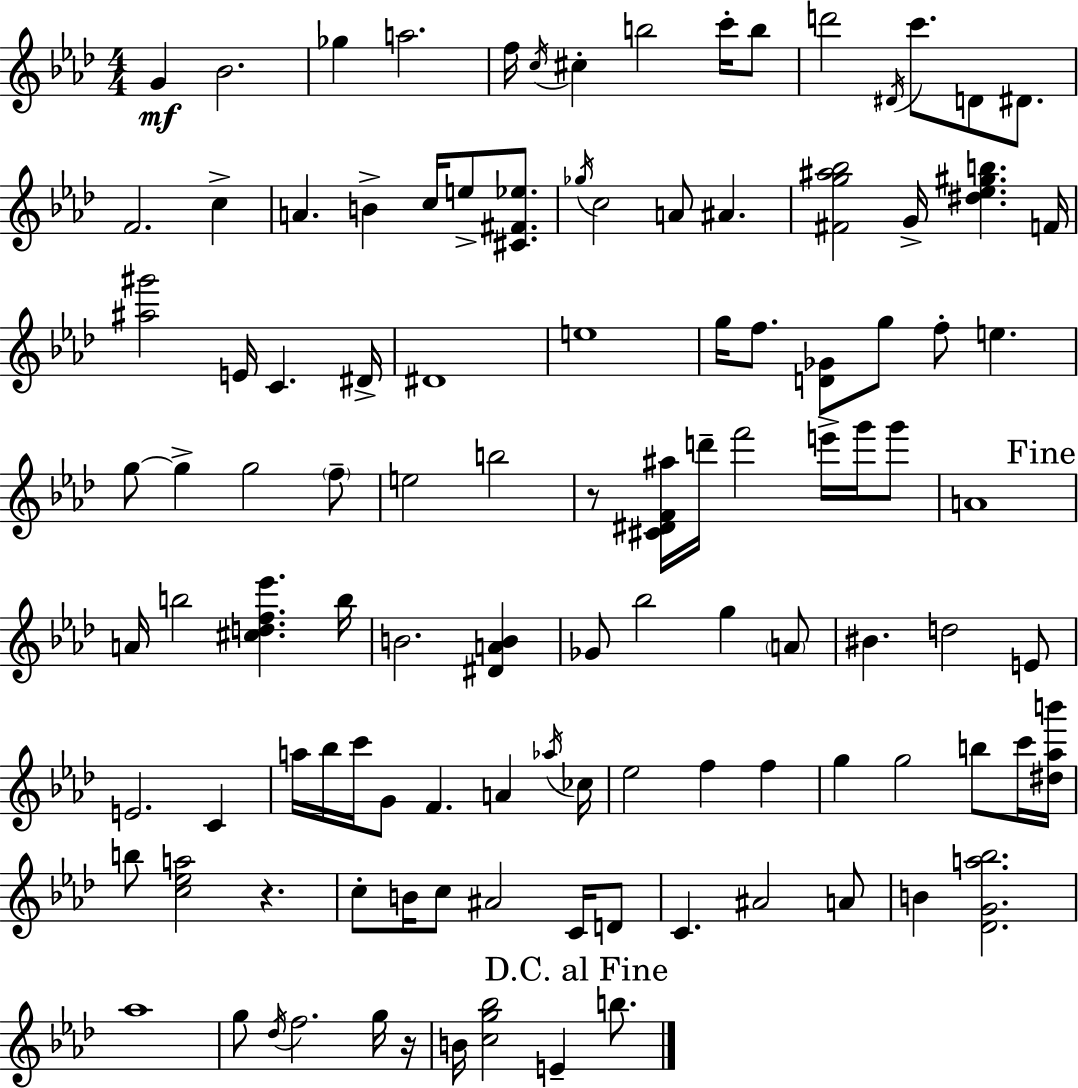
X:1
T:
M:4/4
L:1/8
K:Ab
!mf!G2 B6 | _g2 =a6 | f/2 {/c/2} .^c2 =b4 .=c'/2 =b | =d'4 {/^D/2} c'3/2 =D ^D3/2 |
F6 !accent!c2 | =A3 !accent!=B2 c/2 !accent!=e [^C^F_e]3/2 | {/_g/2} c4 =A ^A3 | [^Fg^ab]4 !accent!G/2 [^de^g=b]3 =F/2 |
[^a^g']4 =E/2 C3 !accent!^D/2 | ^D8 | =e8 | g/2 f3/2 [=D_G] =g .f =e3 |
g- !accent!g2 g4 !tenuto!f | =e4 =b4 | z [^C^DF^a]/2 !tenuto!=d'/2 f'4 !accent!=e'/2 g'/2 g' | =A8 "^Fine"|
=A/2 =b4 [^c=dfe']3 =b/2 | =B6 [^D=A=B]2 | _G b4 =g2 =A | ^B3 =d4 =E |
=E6 C2 | =a/2 b/2 c'/2 G F3 =A2 {/_a/2} _c/2 | e4 f2 f2 | g2 g4 =b c'/2 [^da=b']/2 |
=b [ce=a]4 z3 | .c =B/2 c ^A4 C/2 =D | C3 ^A4 =A | =B2 [DG=a_b]6 |
a8 | g {/d/2} f6 g/2 z/2 | =B/2 [cg_b]4 !tenuto!=E2 =b3/2 "^D.C. al Fine"|]